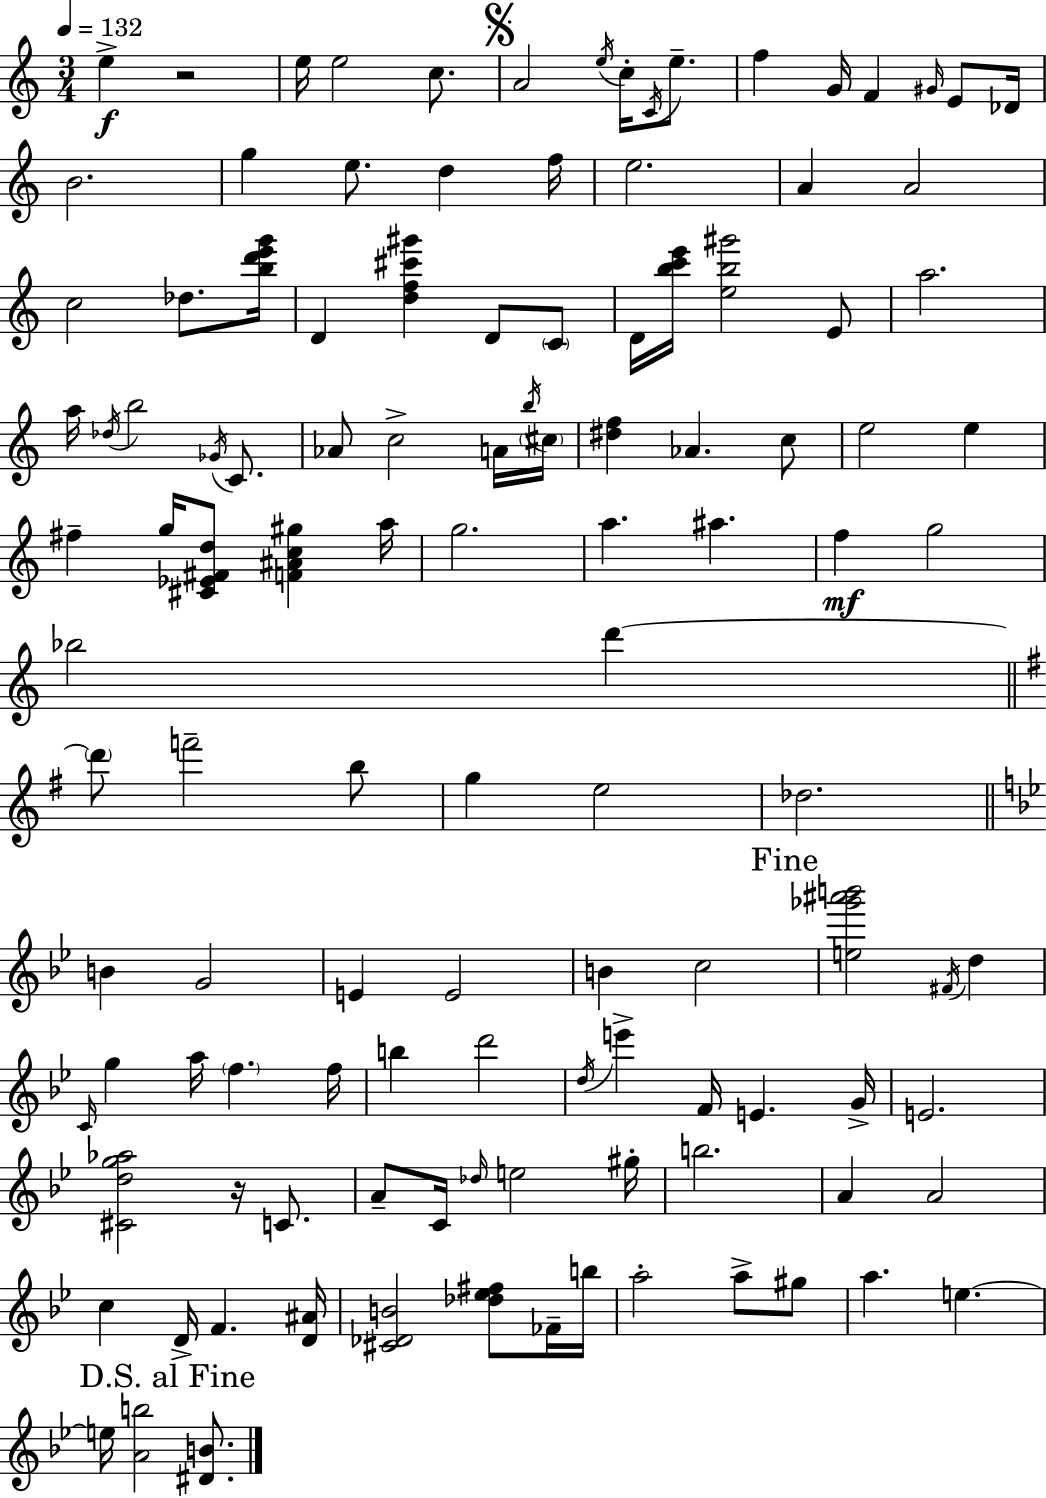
X:1
T:
M:3/4
L:1/8
Q:1/4=132
K:Am
!f!!accent!e2 z4 | e/2 e4 c3/2 !segno!| A4 {/e/2} .c/2 {/C/2} !tenuto!e3/2 | f2 G/2 F2 {^G/2} E _D/2 |
B6 | g2 e3/2 d2 f/2 | e6 | A2 A4 |
c4 _d3/2 [b=d'e'g']/2 | D2 [df^c'^g']2 D =C | D/2 [bc'e']/2 [eb^g']4 E | a6 |
a/2 {/_d/2} b4 {/_G/2} C3/2 | _A !accent!c4 =A/2 {/b/2} ^c/2 | [^df]2 _A3 c | e4 e2 |
!tenuto!^f2 g/2 [^C_E^Fd] [=F^A=c^g]2 =a/2 | g6 | a3 ^a3 | !mf!f2 g4 |
_b4 d'2- ||
K:G
d' !tenuto!=f'4 b | g2 e4 | _d6 ||
K:Gm
=B2 G4 | =E2 =E4 | =B2 c4 "^Fine"| [=e_g'^a'=b']4 {/^F/2} d2 |
{C/2} g2 a/2 f3 f/2 | =b2 d'4 | {/d/2} !accent!=e'2 F/2 =E3 !accent!G/2 | =E6 |
[^Cdg_a]4 z/2 =C3/2 | !tenuto!A C/2 {_d/2} =e4 .^g/2 | =b6 | A2 A4 |
c2 !accent!D/2 F3 [D^A]/2 | [^C_D=B]4 [_de^f] !tenuto!_F/2 =b/2 | .a4 !accent!a ^g | a3 =e3- |
=e/2 [A=b]4 [^D=B]3/2 "^D.S. al Fine"|]